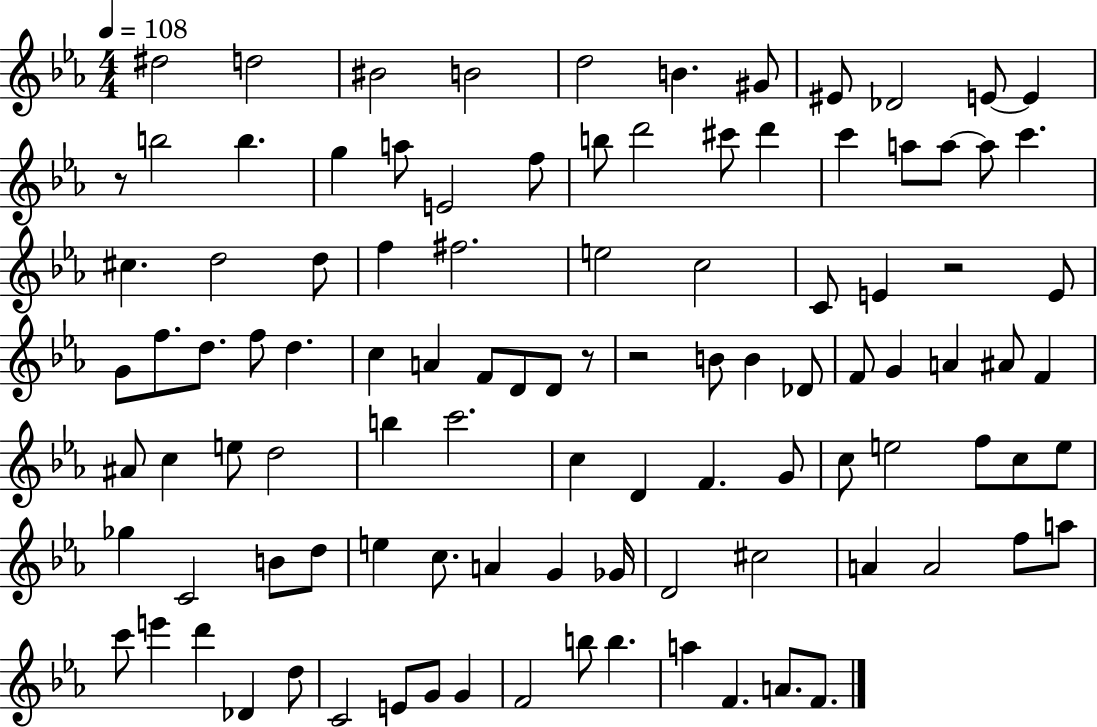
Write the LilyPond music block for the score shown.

{
  \clef treble
  \numericTimeSignature
  \time 4/4
  \key ees \major
  \tempo 4 = 108
  dis''2 d''2 | bis'2 b'2 | d''2 b'4. gis'8 | eis'8 des'2 e'8~ e'4 | \break r8 b''2 b''4. | g''4 a''8 e'2 f''8 | b''8 d'''2 cis'''8 d'''4 | c'''4 a''8 a''8~ a''8 c'''4. | \break cis''4. d''2 d''8 | f''4 fis''2. | e''2 c''2 | c'8 e'4 r2 e'8 | \break g'8 f''8. d''8. f''8 d''4. | c''4 a'4 f'8 d'8 d'8 r8 | r2 b'8 b'4 des'8 | f'8 g'4 a'4 ais'8 f'4 | \break ais'8 c''4 e''8 d''2 | b''4 c'''2. | c''4 d'4 f'4. g'8 | c''8 e''2 f''8 c''8 e''8 | \break ges''4 c'2 b'8 d''8 | e''4 c''8. a'4 g'4 ges'16 | d'2 cis''2 | a'4 a'2 f''8 a''8 | \break c'''8 e'''4 d'''4 des'4 d''8 | c'2 e'8 g'8 g'4 | f'2 b''8 b''4. | a''4 f'4. a'8. f'8. | \break \bar "|."
}